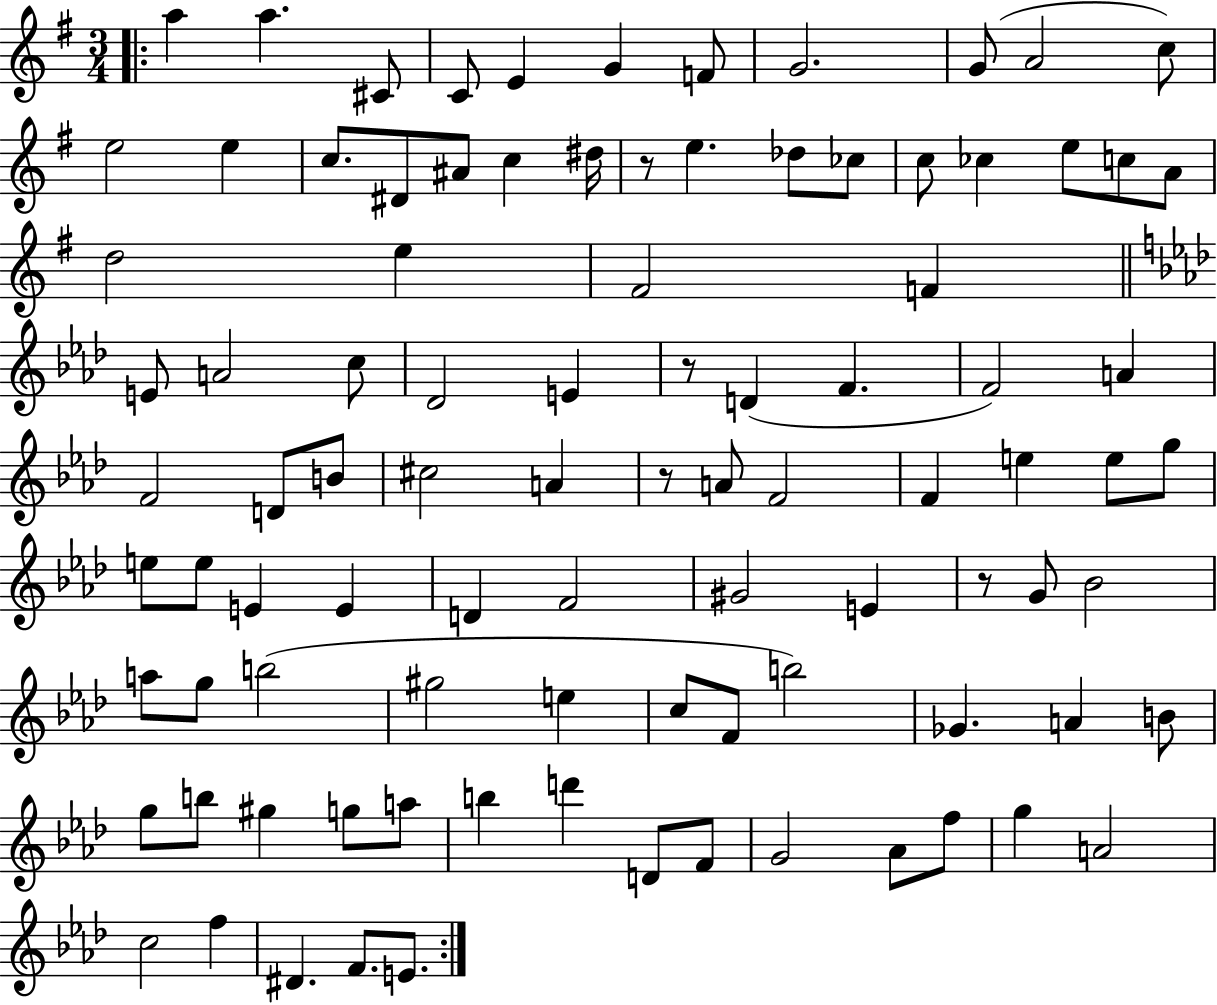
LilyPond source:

{
  \clef treble
  \numericTimeSignature
  \time 3/4
  \key g \major
  \repeat volta 2 { \bar ".|:" a''4 a''4. cis'8 | c'8 e'4 g'4 f'8 | g'2. | g'8( a'2 c''8) | \break e''2 e''4 | c''8. dis'8 ais'8 c''4 dis''16 | r8 e''4. des''8 ces''8 | c''8 ces''4 e''8 c''8 a'8 | \break d''2 e''4 | fis'2 f'4 | \bar "||" \break \key aes \major e'8 a'2 c''8 | des'2 e'4 | r8 d'4( f'4. | f'2) a'4 | \break f'2 d'8 b'8 | cis''2 a'4 | r8 a'8 f'2 | f'4 e''4 e''8 g''8 | \break e''8 e''8 e'4 e'4 | d'4 f'2 | gis'2 e'4 | r8 g'8 bes'2 | \break a''8 g''8 b''2( | gis''2 e''4 | c''8 f'8 b''2) | ges'4. a'4 b'8 | \break g''8 b''8 gis''4 g''8 a''8 | b''4 d'''4 d'8 f'8 | g'2 aes'8 f''8 | g''4 a'2 | \break c''2 f''4 | dis'4. f'8. e'8. | }
}